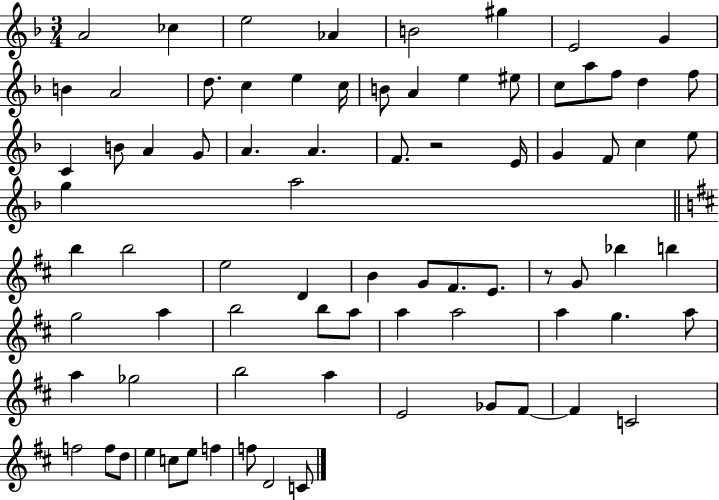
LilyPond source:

{
  \clef treble
  \numericTimeSignature
  \time 3/4
  \key f \major
  a'2 ces''4 | e''2 aes'4 | b'2 gis''4 | e'2 g'4 | \break b'4 a'2 | d''8. c''4 e''4 c''16 | b'8 a'4 e''4 eis''8 | c''8 a''8 f''8 d''4 f''8 | \break c'4 b'8 a'4 g'8 | a'4. a'4. | f'8. r2 e'16 | g'4 f'8 c''4 e''8 | \break g''4 a''2 | \bar "||" \break \key b \minor b''4 b''2 | e''2 d'4 | b'4 g'8 fis'8. e'8. | r8 g'8 bes''4 b''4 | \break g''2 a''4 | b''2 b''8 a''8 | a''4 a''2 | a''4 g''4. a''8 | \break a''4 ges''2 | b''2 a''4 | e'2 ges'8 fis'8~ | fis'4 c'2 | \break f''2 f''8 d''8 | e''4 c''8 e''8 f''4 | f''8 d'2 c'8 | \bar "|."
}